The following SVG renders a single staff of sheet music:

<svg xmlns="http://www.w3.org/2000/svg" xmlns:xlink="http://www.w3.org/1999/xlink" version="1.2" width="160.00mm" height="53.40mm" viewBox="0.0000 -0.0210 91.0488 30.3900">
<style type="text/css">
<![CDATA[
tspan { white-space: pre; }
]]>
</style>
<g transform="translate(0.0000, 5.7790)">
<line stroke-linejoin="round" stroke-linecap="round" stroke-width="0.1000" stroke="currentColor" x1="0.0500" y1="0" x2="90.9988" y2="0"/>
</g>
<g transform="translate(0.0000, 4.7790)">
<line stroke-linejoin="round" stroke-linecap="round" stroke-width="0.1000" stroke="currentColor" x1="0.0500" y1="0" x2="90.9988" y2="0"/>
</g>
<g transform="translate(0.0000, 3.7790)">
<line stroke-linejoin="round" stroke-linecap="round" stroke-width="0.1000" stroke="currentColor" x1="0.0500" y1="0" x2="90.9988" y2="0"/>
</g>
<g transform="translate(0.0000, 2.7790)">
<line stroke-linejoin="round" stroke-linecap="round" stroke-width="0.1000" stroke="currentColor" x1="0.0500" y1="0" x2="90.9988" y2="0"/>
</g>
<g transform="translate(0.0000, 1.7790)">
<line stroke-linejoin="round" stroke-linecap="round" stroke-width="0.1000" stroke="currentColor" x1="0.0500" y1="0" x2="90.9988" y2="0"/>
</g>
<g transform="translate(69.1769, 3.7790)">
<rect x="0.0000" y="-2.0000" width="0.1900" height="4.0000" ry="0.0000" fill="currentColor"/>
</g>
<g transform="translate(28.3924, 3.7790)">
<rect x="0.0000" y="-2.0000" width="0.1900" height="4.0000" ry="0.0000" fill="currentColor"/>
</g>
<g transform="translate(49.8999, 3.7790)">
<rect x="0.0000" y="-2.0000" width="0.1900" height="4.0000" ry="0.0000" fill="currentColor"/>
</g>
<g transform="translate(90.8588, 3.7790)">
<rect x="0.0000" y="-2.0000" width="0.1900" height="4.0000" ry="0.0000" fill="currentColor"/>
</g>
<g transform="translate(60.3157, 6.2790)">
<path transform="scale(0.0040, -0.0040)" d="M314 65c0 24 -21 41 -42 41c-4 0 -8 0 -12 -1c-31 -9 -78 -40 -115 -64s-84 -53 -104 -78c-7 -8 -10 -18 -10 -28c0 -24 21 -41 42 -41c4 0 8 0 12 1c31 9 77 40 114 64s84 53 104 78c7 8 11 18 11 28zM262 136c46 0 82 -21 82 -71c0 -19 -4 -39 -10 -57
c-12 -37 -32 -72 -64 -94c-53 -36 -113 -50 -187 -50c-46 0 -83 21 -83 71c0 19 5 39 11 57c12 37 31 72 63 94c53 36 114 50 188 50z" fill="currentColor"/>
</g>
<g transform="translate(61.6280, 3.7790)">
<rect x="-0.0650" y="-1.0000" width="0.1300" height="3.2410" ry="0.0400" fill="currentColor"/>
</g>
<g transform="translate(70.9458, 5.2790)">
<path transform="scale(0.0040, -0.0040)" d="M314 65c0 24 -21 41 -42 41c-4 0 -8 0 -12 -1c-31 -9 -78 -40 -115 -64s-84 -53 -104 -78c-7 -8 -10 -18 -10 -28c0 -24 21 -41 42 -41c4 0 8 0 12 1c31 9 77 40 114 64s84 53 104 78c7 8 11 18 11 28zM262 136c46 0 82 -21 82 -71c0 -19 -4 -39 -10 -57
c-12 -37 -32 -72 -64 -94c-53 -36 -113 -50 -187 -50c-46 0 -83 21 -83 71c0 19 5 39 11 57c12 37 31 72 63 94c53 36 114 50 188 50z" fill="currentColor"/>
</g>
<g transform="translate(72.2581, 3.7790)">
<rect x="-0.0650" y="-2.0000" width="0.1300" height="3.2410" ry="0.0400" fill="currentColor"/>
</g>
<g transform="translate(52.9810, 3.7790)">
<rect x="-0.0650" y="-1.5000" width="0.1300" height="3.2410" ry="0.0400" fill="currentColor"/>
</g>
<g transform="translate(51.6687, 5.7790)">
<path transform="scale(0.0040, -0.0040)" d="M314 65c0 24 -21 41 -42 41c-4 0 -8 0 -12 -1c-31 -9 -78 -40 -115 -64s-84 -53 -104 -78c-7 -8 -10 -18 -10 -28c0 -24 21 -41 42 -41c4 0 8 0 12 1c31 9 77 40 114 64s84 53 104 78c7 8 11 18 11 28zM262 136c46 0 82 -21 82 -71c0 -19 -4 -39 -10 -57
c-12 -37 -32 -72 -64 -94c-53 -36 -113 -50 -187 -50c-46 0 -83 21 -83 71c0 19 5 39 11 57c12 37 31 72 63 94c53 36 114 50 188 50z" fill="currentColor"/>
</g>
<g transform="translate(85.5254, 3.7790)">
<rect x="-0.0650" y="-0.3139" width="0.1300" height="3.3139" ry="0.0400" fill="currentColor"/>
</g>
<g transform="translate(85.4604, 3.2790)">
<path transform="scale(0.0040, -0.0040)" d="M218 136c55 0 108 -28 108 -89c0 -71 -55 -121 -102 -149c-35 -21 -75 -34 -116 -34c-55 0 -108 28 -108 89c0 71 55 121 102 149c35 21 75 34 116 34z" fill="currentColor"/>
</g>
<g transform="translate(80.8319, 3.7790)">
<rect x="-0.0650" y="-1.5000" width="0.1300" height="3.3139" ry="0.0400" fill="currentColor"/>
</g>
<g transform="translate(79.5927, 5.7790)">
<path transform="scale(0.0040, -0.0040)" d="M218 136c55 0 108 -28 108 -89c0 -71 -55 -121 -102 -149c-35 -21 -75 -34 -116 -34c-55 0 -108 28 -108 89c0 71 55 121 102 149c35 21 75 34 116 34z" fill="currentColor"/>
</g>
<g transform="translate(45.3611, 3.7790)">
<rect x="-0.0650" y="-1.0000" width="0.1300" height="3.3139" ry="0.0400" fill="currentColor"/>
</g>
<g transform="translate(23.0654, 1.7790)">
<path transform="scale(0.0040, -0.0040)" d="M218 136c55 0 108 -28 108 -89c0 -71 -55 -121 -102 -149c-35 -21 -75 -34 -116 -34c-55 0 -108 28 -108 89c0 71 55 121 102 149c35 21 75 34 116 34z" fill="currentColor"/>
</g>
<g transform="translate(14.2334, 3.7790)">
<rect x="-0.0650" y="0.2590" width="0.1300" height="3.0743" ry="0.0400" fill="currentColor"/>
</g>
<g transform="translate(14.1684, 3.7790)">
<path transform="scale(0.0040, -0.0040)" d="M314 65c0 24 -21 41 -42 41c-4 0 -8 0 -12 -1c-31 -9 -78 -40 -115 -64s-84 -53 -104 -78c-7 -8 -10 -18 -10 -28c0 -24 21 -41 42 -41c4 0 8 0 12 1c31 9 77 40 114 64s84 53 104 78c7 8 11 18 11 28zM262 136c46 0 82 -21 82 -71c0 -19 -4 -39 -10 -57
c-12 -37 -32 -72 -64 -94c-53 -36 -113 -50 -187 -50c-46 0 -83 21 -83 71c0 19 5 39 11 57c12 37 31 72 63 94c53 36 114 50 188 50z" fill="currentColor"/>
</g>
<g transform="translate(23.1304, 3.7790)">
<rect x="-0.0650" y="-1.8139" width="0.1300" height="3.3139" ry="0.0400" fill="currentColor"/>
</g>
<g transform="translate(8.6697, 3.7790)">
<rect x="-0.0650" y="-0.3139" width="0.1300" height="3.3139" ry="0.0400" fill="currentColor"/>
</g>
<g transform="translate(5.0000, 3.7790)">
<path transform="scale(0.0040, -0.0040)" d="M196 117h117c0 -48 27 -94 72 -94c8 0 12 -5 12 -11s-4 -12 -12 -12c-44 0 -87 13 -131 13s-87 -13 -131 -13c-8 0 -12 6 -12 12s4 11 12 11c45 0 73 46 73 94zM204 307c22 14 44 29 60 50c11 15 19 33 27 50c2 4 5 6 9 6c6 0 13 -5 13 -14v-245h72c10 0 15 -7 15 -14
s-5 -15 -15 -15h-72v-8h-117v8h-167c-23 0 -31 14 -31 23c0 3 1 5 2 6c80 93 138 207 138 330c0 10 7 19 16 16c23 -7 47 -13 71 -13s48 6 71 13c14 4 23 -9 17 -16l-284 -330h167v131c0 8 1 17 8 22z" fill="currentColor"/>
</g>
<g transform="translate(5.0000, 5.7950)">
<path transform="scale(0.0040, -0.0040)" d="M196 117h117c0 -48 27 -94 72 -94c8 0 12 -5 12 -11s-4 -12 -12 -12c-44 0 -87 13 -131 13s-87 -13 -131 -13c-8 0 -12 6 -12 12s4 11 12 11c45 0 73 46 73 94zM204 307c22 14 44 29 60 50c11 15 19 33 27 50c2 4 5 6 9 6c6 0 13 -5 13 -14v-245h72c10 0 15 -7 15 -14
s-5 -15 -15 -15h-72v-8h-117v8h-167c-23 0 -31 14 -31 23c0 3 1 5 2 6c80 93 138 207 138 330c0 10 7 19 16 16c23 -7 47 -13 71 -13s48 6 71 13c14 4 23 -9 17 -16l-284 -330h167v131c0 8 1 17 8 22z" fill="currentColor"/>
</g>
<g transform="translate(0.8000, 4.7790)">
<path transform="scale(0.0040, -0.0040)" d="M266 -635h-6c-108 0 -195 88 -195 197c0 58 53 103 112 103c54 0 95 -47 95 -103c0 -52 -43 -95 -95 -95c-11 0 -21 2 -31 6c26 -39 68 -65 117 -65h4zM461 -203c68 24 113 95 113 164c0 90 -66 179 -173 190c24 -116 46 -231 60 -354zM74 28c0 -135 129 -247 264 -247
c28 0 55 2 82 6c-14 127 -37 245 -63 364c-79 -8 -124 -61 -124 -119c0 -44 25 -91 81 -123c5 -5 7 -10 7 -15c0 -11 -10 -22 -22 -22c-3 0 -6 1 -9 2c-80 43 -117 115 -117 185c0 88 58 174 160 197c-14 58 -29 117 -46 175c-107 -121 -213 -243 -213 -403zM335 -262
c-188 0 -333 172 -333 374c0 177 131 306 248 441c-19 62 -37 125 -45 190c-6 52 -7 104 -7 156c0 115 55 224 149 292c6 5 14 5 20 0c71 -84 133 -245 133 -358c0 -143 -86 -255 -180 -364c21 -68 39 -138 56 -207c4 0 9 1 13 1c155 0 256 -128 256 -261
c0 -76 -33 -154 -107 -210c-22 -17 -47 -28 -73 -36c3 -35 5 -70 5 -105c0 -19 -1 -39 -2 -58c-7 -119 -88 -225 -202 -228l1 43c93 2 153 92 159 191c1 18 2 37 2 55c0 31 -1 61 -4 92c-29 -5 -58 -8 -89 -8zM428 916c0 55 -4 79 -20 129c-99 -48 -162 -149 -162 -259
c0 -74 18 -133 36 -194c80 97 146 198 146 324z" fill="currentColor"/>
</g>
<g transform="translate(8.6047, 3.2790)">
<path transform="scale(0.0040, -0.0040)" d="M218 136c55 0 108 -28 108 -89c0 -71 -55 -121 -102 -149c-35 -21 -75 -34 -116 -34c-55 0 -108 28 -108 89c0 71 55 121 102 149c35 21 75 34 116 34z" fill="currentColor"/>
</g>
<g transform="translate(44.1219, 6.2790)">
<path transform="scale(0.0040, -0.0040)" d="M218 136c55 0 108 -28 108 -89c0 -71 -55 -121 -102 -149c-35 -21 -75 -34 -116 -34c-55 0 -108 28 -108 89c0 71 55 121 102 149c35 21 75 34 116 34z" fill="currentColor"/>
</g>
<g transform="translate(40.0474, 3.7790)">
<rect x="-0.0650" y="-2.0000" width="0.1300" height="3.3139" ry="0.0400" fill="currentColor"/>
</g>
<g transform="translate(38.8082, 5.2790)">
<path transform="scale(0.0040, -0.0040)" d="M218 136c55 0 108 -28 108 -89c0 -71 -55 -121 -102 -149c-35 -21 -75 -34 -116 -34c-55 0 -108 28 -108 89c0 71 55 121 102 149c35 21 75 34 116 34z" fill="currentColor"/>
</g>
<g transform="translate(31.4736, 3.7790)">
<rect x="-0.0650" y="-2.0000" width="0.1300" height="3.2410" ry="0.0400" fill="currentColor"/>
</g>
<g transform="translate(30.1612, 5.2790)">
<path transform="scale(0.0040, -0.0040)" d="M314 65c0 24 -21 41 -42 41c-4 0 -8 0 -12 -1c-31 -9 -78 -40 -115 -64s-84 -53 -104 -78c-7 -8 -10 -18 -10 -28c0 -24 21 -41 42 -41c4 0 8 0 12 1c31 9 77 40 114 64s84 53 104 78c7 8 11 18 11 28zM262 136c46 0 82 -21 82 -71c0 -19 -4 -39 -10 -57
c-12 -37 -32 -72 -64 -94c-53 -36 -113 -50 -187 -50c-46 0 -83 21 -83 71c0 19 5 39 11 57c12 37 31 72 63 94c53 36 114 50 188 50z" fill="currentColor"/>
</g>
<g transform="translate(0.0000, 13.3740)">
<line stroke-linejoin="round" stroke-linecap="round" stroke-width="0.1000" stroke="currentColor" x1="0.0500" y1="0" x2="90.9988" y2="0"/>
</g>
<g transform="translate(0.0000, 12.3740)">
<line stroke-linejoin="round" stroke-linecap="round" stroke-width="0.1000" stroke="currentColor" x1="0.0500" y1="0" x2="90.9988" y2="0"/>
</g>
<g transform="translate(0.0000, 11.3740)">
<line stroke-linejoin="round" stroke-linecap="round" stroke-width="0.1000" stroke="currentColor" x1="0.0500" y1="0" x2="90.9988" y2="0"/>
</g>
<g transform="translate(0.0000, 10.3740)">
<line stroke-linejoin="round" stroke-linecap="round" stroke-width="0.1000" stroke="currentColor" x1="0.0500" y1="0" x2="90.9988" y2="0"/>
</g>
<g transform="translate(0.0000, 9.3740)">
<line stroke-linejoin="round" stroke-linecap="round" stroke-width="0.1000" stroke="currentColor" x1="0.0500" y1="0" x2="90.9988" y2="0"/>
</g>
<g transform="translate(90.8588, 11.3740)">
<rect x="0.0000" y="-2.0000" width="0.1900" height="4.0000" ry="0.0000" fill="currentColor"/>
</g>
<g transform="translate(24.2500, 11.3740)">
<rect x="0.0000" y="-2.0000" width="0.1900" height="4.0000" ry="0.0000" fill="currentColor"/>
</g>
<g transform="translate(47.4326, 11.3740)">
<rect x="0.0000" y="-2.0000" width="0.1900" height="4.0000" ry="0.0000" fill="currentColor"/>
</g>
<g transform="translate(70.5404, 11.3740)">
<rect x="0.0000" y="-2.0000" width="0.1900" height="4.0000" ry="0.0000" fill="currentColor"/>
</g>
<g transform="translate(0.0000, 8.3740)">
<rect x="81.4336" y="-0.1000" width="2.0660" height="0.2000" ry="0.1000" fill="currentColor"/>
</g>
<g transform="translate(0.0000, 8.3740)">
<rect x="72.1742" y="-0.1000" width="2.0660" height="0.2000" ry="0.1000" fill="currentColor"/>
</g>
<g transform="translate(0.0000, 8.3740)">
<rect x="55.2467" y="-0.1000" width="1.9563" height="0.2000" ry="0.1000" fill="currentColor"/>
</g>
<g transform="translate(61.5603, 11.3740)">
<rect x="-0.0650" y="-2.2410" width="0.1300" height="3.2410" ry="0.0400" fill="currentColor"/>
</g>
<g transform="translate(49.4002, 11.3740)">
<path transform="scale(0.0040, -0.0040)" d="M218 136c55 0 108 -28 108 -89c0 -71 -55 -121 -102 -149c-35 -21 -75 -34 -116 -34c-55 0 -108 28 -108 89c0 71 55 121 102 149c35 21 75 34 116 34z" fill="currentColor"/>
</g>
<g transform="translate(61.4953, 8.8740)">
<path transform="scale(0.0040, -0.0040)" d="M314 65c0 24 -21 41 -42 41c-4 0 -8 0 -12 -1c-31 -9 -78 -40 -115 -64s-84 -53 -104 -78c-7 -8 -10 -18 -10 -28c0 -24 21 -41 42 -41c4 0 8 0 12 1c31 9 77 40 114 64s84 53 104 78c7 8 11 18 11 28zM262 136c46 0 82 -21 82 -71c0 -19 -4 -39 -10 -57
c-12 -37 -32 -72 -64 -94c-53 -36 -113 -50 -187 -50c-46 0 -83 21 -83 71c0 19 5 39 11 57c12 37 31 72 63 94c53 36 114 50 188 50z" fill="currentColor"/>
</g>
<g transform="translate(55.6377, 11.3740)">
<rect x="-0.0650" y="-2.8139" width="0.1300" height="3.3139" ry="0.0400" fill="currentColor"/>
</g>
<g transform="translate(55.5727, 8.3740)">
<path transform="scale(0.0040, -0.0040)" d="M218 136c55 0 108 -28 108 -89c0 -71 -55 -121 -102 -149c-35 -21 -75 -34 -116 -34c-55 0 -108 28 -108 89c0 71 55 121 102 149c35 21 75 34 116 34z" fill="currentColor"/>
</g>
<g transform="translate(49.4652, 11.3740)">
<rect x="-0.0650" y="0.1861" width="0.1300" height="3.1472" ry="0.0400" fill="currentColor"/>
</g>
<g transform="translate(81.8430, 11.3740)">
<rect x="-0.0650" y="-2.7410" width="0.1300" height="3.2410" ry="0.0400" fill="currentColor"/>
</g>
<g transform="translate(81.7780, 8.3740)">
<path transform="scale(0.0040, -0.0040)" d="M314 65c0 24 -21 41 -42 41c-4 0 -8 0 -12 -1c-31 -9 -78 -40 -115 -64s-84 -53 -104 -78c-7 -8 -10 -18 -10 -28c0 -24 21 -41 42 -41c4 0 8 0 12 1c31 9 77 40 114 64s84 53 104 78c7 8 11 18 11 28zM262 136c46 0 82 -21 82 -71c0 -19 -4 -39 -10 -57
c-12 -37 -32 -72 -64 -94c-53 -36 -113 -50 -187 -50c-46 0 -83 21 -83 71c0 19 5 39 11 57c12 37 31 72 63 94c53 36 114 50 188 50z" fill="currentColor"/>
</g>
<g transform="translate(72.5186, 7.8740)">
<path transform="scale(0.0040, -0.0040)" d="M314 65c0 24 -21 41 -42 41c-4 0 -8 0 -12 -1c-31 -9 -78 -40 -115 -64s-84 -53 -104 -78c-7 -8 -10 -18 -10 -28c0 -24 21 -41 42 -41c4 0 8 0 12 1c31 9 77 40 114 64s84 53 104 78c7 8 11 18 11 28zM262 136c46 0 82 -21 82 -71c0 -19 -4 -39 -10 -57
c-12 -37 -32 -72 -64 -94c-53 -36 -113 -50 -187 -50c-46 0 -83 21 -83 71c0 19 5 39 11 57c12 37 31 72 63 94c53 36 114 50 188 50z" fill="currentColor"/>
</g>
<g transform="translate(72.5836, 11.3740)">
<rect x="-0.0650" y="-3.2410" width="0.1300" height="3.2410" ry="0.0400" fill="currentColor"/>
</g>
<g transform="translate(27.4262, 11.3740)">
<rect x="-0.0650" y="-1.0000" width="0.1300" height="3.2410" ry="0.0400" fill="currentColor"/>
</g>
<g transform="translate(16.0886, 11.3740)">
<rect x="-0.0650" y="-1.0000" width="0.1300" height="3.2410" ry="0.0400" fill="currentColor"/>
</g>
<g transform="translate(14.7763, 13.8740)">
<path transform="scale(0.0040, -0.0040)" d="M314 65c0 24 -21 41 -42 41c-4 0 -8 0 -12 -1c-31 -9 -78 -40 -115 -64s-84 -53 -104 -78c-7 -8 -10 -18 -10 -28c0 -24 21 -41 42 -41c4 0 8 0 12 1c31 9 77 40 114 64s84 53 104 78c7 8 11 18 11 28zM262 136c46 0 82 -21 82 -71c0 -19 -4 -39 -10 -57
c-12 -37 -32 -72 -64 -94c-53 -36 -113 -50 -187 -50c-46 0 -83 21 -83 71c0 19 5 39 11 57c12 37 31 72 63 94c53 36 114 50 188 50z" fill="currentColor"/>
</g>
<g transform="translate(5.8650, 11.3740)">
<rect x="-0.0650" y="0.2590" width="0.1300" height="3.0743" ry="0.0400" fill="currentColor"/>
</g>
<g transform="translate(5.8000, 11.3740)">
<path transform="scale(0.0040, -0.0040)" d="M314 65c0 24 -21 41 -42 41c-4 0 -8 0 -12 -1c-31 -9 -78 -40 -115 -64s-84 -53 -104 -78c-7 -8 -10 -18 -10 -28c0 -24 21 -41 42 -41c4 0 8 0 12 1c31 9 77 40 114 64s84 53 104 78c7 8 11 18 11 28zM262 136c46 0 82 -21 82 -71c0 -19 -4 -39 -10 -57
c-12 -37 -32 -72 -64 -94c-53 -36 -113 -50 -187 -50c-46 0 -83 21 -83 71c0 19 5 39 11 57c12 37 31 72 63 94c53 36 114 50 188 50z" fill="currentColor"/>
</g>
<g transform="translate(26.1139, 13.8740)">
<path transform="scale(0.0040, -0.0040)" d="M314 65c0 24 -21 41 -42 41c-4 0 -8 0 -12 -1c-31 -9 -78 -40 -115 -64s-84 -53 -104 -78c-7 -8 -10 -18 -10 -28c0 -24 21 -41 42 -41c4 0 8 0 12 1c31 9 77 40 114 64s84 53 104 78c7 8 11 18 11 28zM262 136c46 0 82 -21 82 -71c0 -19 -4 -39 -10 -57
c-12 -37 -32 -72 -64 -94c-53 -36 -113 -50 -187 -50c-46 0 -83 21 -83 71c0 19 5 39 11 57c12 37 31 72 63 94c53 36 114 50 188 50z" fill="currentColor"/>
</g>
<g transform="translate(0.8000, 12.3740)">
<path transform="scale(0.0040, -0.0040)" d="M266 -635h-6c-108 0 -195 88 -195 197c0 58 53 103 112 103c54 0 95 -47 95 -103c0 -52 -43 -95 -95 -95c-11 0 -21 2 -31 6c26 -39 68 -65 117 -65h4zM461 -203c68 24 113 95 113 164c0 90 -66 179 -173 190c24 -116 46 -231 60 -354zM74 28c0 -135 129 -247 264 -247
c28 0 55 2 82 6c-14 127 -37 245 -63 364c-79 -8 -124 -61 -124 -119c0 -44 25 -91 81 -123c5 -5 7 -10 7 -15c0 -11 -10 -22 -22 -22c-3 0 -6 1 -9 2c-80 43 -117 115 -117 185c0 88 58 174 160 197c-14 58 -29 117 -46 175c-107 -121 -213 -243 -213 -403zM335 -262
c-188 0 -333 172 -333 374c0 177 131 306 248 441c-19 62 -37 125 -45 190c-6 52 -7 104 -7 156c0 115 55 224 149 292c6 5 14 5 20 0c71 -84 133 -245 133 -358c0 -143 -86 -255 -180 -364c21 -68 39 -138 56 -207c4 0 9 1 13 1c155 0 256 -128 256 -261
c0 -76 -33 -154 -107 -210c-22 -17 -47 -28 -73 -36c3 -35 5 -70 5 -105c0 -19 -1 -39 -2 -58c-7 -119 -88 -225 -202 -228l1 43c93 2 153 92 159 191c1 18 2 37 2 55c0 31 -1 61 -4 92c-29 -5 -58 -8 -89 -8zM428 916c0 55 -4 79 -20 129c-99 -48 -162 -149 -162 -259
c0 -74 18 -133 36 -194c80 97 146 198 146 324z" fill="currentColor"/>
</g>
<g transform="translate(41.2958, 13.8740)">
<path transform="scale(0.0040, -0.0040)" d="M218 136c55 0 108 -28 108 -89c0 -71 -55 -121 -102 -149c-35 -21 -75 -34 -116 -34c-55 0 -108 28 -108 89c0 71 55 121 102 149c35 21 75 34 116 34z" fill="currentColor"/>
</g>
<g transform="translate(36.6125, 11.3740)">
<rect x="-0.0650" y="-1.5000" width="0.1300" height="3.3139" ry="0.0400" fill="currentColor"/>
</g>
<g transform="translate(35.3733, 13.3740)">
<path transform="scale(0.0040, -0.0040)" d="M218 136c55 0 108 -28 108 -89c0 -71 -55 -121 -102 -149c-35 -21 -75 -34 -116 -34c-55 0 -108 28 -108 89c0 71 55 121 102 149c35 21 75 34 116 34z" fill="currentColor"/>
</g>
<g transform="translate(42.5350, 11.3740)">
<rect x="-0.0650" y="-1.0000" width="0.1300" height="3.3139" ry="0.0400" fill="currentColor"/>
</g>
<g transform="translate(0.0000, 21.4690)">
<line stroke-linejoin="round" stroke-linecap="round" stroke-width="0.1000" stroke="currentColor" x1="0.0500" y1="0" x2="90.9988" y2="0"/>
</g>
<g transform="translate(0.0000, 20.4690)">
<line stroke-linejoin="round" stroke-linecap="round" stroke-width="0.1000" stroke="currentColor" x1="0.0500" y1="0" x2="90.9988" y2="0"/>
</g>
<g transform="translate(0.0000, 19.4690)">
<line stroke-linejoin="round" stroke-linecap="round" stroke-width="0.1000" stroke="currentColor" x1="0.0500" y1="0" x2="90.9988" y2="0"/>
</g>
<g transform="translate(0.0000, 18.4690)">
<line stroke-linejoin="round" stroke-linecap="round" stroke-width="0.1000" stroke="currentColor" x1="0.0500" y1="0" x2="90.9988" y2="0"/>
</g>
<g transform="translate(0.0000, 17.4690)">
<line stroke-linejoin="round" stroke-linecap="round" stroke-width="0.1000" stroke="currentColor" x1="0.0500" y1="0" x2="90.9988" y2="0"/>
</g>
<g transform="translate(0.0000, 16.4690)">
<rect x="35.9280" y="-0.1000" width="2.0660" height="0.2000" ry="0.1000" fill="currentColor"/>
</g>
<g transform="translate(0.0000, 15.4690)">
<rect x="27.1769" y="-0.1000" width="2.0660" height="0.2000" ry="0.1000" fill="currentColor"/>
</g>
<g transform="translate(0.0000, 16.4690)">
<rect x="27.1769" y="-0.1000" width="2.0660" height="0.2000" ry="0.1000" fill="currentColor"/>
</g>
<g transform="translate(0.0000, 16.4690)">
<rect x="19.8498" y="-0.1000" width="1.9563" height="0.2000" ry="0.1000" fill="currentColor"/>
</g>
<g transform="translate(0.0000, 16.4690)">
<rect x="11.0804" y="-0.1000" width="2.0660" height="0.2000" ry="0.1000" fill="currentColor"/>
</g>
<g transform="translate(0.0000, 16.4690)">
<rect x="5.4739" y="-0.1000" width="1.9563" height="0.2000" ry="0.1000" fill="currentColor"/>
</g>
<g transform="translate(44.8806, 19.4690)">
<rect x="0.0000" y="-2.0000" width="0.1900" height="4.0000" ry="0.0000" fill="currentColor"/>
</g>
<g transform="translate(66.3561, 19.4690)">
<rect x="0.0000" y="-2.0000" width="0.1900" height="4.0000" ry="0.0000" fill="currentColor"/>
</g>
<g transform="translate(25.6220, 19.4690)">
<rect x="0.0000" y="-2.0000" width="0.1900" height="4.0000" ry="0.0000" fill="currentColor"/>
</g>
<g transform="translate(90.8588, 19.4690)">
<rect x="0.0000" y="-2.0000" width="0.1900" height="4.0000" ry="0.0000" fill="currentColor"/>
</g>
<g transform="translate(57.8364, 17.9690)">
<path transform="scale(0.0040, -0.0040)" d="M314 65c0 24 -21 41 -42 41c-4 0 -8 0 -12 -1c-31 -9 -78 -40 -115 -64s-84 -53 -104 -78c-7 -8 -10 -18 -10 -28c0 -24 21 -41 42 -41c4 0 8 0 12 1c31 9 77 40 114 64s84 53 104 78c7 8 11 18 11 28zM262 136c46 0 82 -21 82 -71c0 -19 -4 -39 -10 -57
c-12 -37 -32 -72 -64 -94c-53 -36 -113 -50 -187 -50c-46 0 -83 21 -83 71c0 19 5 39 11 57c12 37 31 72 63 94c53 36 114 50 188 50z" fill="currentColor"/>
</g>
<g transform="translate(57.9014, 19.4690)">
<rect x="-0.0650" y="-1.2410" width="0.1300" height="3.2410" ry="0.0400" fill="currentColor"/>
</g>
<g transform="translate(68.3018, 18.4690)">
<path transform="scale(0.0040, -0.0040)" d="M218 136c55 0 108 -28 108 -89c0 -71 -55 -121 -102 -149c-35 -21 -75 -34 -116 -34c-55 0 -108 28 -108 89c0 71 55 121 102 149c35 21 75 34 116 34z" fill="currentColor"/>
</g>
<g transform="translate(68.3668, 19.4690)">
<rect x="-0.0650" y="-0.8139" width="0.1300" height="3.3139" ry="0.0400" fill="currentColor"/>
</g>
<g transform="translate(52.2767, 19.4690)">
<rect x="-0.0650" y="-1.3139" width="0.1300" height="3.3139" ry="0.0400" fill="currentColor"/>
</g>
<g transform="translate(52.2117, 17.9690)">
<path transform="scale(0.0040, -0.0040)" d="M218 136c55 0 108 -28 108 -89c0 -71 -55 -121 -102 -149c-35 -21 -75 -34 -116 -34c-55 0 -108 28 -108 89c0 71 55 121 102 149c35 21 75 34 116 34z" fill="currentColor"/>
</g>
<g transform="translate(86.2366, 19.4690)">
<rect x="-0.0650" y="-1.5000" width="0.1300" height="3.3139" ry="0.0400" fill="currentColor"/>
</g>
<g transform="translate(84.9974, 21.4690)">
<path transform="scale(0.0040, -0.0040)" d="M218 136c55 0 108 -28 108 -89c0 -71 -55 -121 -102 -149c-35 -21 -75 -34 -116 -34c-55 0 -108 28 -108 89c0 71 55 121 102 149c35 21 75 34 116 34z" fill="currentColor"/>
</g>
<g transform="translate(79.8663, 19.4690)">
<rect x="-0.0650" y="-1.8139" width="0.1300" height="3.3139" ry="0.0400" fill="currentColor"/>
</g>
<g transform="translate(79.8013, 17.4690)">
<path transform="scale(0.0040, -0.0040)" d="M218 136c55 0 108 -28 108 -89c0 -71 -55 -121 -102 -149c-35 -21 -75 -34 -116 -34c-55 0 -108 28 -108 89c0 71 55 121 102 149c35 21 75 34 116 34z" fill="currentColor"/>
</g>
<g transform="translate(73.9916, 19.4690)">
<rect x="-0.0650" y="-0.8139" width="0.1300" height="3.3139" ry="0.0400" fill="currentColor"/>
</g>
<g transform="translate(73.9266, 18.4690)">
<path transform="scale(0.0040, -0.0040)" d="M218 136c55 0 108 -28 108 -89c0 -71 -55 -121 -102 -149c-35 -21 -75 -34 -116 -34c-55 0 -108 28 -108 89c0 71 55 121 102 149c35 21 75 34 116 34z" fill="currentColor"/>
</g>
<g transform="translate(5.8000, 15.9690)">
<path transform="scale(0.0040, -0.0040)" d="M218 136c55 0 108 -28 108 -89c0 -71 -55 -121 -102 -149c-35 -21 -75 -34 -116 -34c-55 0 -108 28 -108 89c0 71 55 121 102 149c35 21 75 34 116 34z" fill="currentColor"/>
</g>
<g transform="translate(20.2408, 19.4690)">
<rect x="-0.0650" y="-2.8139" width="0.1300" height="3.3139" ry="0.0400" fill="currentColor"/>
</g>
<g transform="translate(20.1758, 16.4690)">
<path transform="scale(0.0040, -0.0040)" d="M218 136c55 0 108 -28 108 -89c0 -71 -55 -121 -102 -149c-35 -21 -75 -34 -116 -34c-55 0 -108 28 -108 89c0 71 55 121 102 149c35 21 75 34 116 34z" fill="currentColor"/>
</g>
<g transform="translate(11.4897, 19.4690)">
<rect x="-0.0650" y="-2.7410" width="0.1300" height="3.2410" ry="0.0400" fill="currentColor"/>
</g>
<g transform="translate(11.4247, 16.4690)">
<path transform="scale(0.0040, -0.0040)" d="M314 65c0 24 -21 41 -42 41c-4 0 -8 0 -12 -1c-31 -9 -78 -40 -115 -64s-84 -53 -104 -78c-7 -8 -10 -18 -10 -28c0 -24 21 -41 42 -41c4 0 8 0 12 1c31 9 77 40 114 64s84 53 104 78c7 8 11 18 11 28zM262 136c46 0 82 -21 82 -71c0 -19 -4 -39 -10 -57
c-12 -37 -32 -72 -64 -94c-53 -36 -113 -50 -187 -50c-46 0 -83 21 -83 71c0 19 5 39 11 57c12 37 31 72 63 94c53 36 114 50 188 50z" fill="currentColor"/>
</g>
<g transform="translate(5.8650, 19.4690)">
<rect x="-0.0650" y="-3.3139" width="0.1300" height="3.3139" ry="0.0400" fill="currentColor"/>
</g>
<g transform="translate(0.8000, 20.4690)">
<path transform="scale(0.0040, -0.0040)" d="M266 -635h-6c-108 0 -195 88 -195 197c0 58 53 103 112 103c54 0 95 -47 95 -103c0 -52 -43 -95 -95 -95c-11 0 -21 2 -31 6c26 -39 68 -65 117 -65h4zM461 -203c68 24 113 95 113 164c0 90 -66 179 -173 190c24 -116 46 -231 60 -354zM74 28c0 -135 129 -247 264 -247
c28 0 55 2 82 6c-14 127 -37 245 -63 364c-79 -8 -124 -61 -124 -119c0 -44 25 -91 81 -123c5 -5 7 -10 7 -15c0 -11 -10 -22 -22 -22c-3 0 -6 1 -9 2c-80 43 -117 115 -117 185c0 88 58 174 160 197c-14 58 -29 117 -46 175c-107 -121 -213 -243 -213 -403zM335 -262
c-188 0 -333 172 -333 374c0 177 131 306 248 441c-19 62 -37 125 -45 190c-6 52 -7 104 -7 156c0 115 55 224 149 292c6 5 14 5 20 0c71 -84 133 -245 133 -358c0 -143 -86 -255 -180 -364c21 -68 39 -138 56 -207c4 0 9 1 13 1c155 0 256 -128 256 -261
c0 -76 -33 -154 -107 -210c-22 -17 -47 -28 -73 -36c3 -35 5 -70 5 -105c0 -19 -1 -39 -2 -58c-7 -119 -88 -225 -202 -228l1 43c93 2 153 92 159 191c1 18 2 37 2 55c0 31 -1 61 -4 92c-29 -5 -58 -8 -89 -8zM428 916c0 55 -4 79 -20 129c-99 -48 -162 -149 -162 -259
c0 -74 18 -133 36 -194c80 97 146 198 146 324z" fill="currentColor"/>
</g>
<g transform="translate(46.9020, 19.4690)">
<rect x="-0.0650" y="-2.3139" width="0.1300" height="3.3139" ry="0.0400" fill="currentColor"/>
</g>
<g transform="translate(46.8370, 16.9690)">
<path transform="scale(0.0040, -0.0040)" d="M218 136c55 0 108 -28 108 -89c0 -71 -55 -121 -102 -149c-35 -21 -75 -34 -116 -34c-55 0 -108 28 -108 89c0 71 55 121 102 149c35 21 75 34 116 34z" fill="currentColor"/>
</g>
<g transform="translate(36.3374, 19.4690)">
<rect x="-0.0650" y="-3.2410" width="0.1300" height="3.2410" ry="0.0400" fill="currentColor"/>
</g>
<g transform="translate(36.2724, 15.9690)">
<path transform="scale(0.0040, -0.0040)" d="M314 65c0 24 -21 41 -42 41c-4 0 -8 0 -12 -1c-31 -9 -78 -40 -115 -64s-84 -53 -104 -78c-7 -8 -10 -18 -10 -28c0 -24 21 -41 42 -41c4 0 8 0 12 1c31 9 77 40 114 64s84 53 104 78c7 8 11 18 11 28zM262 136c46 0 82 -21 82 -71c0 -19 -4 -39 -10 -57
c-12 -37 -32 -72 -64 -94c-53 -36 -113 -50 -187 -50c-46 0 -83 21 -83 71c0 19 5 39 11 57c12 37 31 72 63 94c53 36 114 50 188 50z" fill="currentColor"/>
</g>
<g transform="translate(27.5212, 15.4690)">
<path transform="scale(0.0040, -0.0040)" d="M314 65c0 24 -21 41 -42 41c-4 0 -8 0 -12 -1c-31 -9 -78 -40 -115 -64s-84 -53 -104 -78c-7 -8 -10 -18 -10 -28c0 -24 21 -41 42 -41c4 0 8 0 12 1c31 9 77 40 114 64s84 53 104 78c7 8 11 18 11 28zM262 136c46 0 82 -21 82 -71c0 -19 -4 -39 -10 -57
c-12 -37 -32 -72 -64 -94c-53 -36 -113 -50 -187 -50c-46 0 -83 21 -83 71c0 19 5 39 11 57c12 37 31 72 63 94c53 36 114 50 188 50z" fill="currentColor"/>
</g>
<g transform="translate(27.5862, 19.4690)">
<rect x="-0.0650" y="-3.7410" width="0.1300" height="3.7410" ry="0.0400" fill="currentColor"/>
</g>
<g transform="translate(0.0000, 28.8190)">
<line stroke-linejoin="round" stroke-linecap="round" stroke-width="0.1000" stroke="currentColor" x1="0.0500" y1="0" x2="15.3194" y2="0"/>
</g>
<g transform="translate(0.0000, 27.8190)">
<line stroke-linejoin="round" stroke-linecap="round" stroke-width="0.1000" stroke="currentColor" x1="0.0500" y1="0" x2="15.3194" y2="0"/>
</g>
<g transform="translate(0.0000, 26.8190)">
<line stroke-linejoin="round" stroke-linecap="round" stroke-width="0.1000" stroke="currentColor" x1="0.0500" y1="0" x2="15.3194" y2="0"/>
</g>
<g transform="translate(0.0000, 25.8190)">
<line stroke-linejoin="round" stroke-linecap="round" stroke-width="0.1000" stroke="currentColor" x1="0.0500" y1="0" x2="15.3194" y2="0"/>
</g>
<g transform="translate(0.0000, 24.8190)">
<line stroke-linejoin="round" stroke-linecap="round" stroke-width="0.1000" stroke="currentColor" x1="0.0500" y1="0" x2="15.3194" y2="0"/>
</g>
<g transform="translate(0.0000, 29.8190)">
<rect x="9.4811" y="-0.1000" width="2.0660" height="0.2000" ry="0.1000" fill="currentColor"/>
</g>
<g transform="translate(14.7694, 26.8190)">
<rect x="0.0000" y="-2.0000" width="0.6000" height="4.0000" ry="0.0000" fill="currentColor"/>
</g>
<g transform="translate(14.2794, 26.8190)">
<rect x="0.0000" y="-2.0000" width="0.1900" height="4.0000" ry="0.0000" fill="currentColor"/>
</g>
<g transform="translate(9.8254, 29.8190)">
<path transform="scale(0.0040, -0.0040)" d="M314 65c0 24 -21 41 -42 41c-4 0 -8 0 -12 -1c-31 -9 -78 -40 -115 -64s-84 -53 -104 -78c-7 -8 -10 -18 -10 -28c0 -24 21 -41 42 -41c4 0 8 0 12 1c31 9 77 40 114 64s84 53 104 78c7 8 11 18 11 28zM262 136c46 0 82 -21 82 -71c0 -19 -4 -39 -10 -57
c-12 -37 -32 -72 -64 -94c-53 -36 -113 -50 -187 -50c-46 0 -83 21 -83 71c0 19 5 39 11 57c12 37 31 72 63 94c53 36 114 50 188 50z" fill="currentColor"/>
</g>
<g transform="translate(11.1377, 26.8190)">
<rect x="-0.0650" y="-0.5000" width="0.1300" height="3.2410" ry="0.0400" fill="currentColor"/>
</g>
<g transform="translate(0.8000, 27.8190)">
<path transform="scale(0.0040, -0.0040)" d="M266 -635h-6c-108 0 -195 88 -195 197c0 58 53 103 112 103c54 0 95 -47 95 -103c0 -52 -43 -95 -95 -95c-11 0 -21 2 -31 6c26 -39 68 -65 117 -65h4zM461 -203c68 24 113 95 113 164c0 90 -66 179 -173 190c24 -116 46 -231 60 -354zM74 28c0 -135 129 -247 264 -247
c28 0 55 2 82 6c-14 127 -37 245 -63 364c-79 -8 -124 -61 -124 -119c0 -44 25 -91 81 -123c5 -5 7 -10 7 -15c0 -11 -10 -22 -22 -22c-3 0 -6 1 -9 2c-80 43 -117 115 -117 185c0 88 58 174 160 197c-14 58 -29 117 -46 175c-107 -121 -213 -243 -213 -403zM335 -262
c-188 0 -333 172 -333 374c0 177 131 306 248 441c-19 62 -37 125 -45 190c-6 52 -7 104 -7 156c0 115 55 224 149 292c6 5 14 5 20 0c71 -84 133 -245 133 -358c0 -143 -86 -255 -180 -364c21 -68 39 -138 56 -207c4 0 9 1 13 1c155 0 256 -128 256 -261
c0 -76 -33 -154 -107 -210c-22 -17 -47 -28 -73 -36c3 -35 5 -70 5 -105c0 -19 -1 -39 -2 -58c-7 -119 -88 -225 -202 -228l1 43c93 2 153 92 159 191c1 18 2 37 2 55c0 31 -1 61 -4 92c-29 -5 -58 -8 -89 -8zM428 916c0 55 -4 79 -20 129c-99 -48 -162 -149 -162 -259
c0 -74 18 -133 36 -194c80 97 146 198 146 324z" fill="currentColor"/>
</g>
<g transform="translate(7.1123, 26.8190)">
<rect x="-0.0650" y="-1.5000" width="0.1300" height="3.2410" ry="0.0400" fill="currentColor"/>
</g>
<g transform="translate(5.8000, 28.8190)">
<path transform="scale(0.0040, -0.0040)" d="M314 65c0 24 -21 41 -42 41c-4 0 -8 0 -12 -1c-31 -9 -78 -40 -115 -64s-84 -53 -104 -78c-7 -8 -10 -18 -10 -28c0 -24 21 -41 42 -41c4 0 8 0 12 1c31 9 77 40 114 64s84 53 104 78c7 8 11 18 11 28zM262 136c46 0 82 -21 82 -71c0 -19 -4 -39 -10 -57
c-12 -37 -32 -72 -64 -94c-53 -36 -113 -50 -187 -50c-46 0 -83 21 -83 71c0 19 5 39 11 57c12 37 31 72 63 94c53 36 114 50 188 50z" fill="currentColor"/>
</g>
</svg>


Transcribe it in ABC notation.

X:1
T:
M:4/4
L:1/8
K:C
c2 B4 f2 | F4 F2 D2 | E4 D4 | F4 E2 c2 |
B4 D4 | D4 E2 D2 | B2 a2 g4 | b4 a4 |
b2 a4 a2 | c'4 b4 | g2 e2 e4 | d2 d2 f2 E2 |
E4 C4 |]